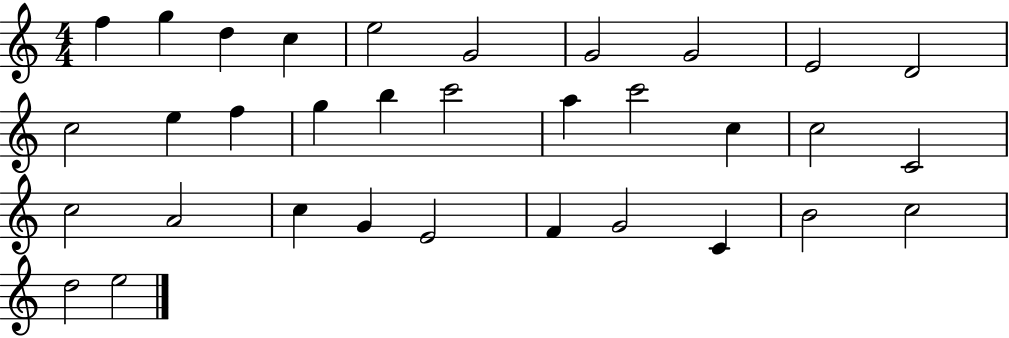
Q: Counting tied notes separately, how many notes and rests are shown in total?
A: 33